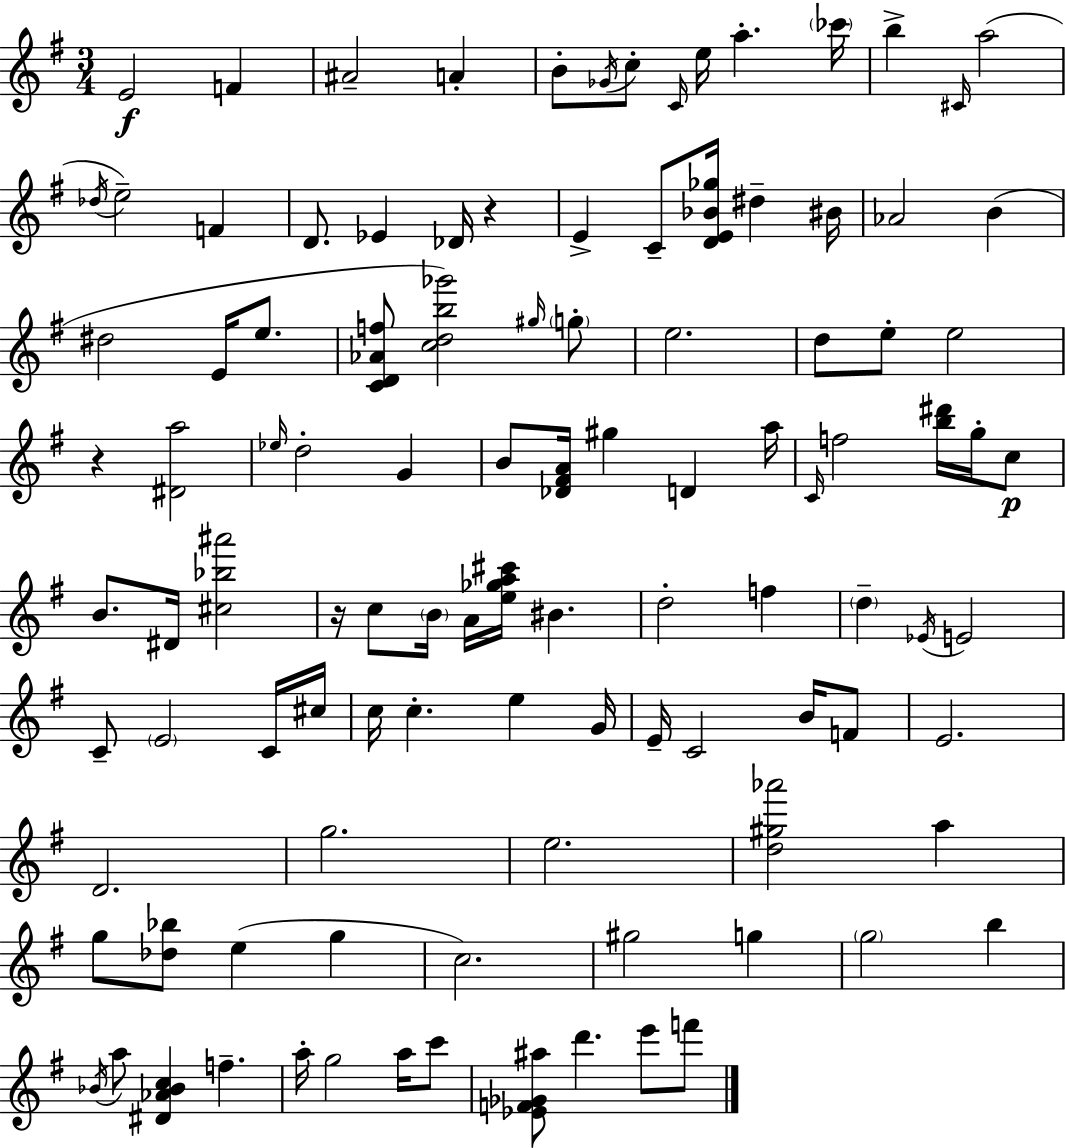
X:1
T:
M:3/4
L:1/8
K:Em
!f!E4 =F2 | !tenuto!^A4 .=A2 | .B {/_G/2} .c {C/2} e/2 .a3 _c'/2 | !accent!b2 {^C/2} (a4 |
{/_d/2} !tenuto!e4) =F2 | D3/2 _E2 _D/2 z2 | !accent!E2 !tenuto!C [DE_B_g]/2 !tenuto!^d2 ^B/2 | _A4 (B2 |
^d4 E/2 e3/2 | [CD_A=f] [cdb_g']4) {^g/2} .=g | e6 | d .e e4 |
z2 [^Da]4 | {_e/2} .d4 G2 | B [_DFA]/2 ^g2 =D2 a/2 | {C/2} =f4 [b^d']/2 .g/2 !p!c |
B3/2 ^D/2 [^c_b^a']4 | z/2 c B/2 A/2 [e_ga^c']/2 ^B3 | .d4 =f2 | !tenuto!d2 {/_E/2} =E4 |
!tenuto!C E4 C/2 ^c/2 | c/2 .c3 e2 G/2 | !tenuto!E/2 C4 B/2 =F | E6 |
D6 | g6 | e6 | [d^g_a']4 =a2 |
g [_d_b] (e2 g2 | c6) | ^g4 =g2 | g4 b2 |
{/_B/2} a [^D_A_Bc]2 !tenuto!=f3 | .a/2 g4 a/2 c' | [_E=F_G^a] d'3 =e' =f' |]